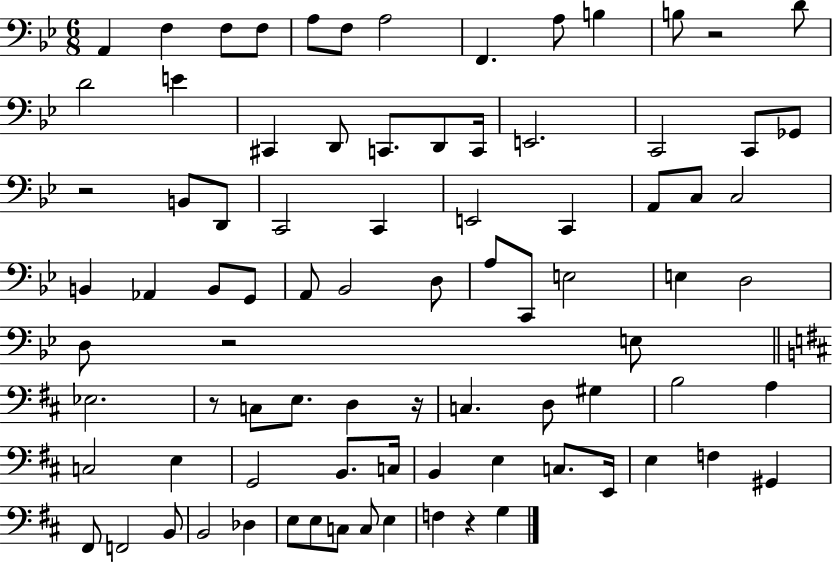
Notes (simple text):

A2/q F3/q F3/e F3/e A3/e F3/e A3/h F2/q. A3/e B3/q B3/e R/h D4/e D4/h E4/q C#2/q D2/e C2/e. D2/e C2/s E2/h. C2/h C2/e Gb2/e R/h B2/e D2/e C2/h C2/q E2/h C2/q A2/e C3/e C3/h B2/q Ab2/q B2/e G2/e A2/e Bb2/h D3/e A3/e C2/e E3/h E3/q D3/h D3/e R/h E3/e Eb3/h. R/e C3/e E3/e. D3/q R/s C3/q. D3/e G#3/q B3/h A3/q C3/h E3/q G2/h B2/e. C3/s B2/q E3/q C3/e. E2/s E3/q F3/q G#2/q F#2/e F2/h B2/e B2/h Db3/q E3/e E3/e C3/e C3/e E3/q F3/q R/q G3/q